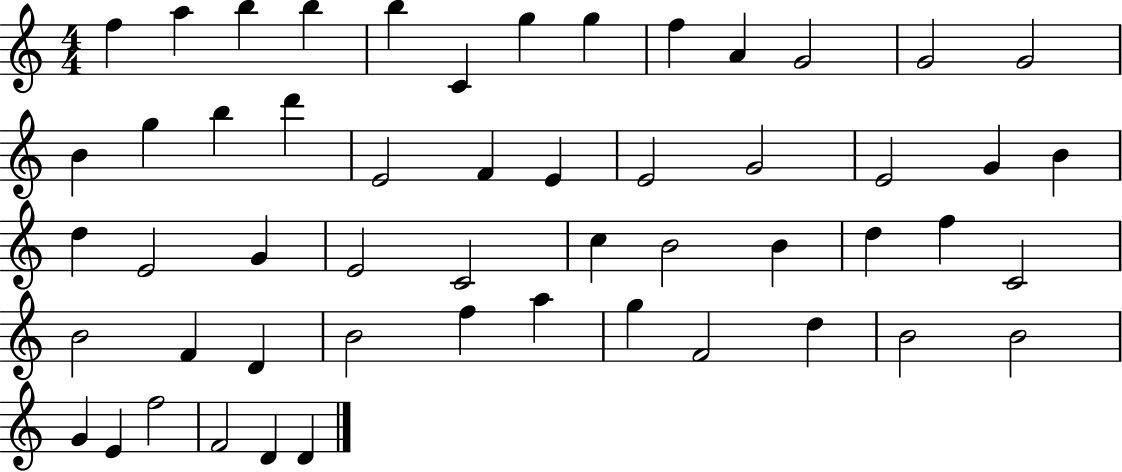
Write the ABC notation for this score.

X:1
T:
M:4/4
L:1/8
K:C
f2 a2 b2 b2 | b2 C2 g2 g2 | f2 A2 G4 | G4 G4 |
B2 g2 b2 d'2 | E4 F2 E2 | E4 G4 | E4 G2 B2 |
d2 E4 G2 | E4 C4 | c2 B4 B2 | d2 f2 C4 |
B4 F2 D2 | B4 f2 a2 | g2 F4 d2 | B4 B4 |
G2 E2 f4 | F4 D2 D2 |]